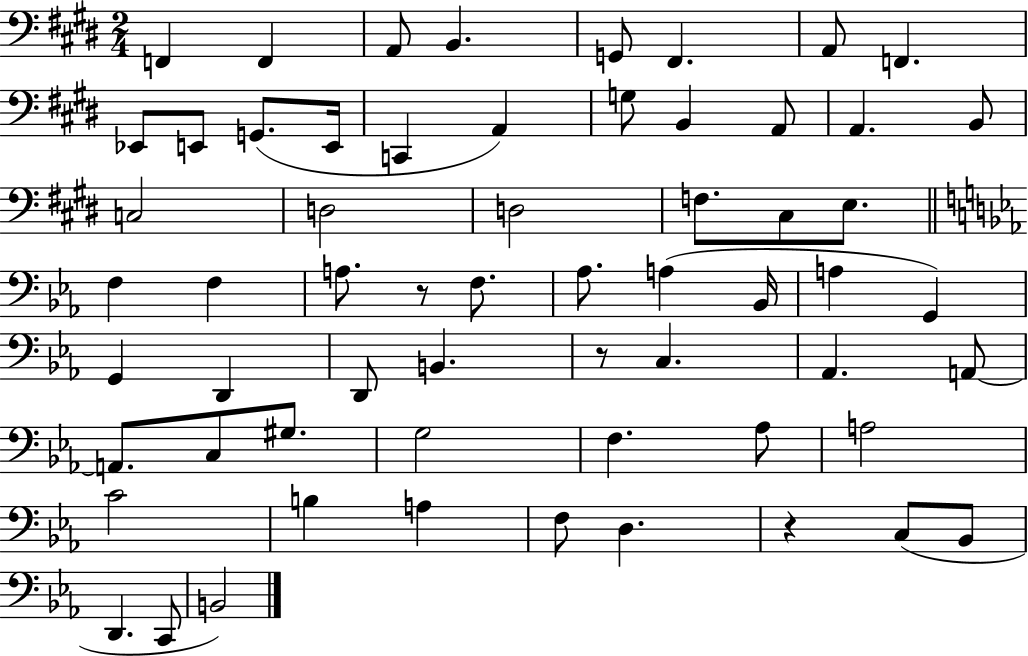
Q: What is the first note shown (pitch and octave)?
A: F2